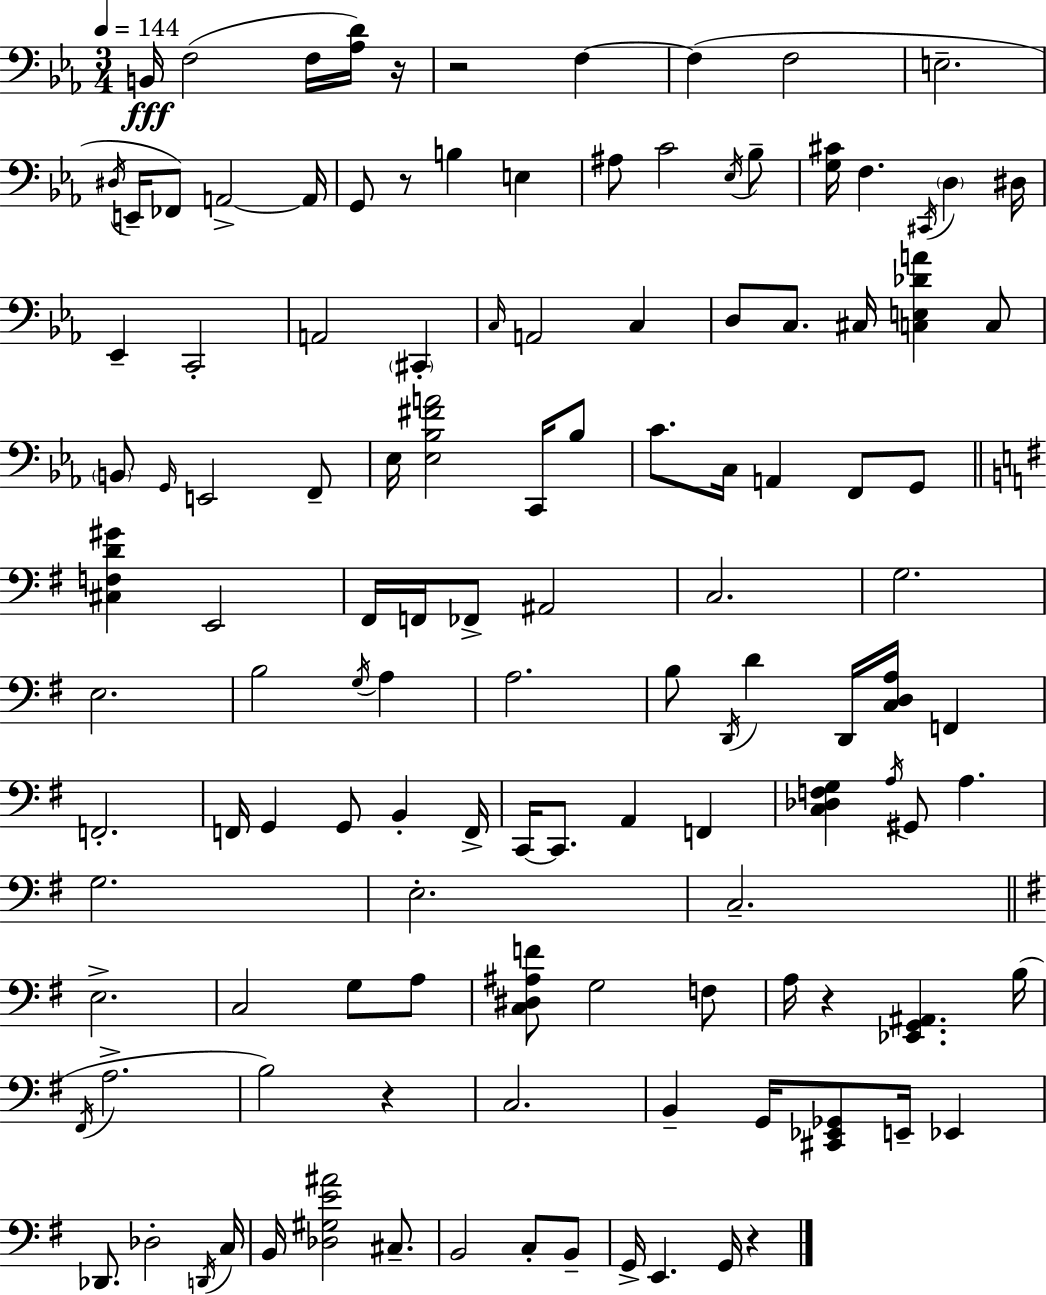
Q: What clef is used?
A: bass